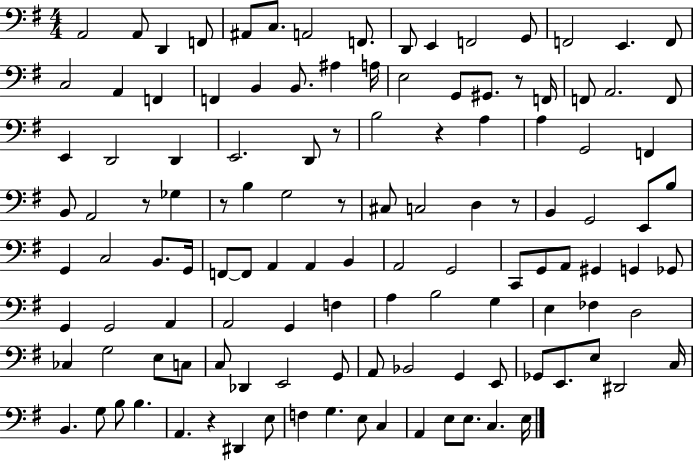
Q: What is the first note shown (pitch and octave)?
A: A2